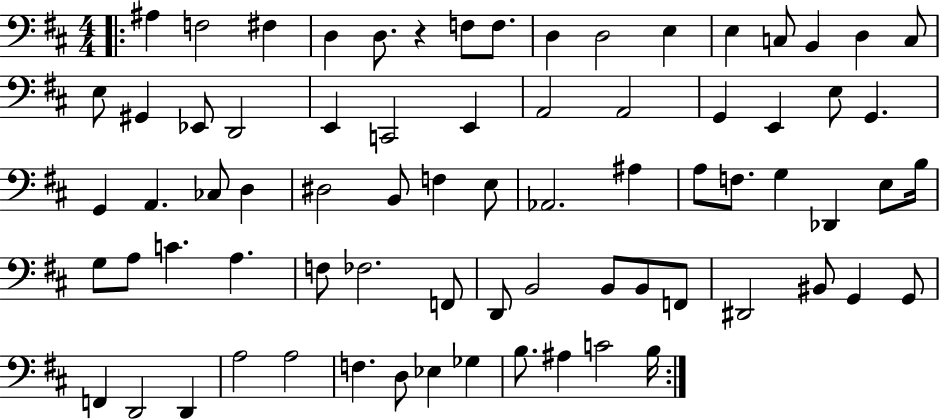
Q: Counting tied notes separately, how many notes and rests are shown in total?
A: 74